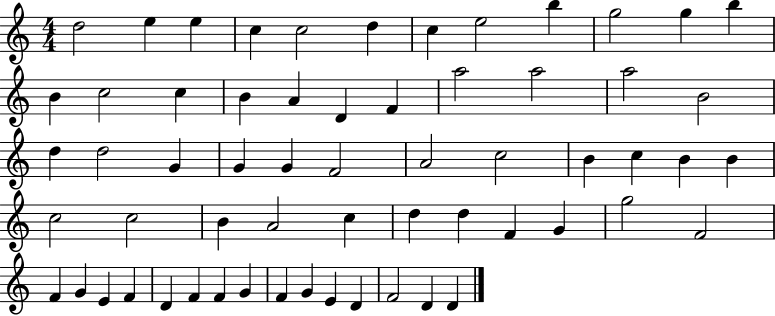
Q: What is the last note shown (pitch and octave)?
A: D4